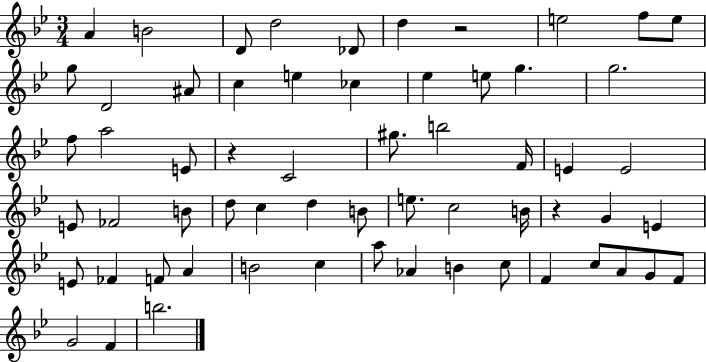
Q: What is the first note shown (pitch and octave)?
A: A4